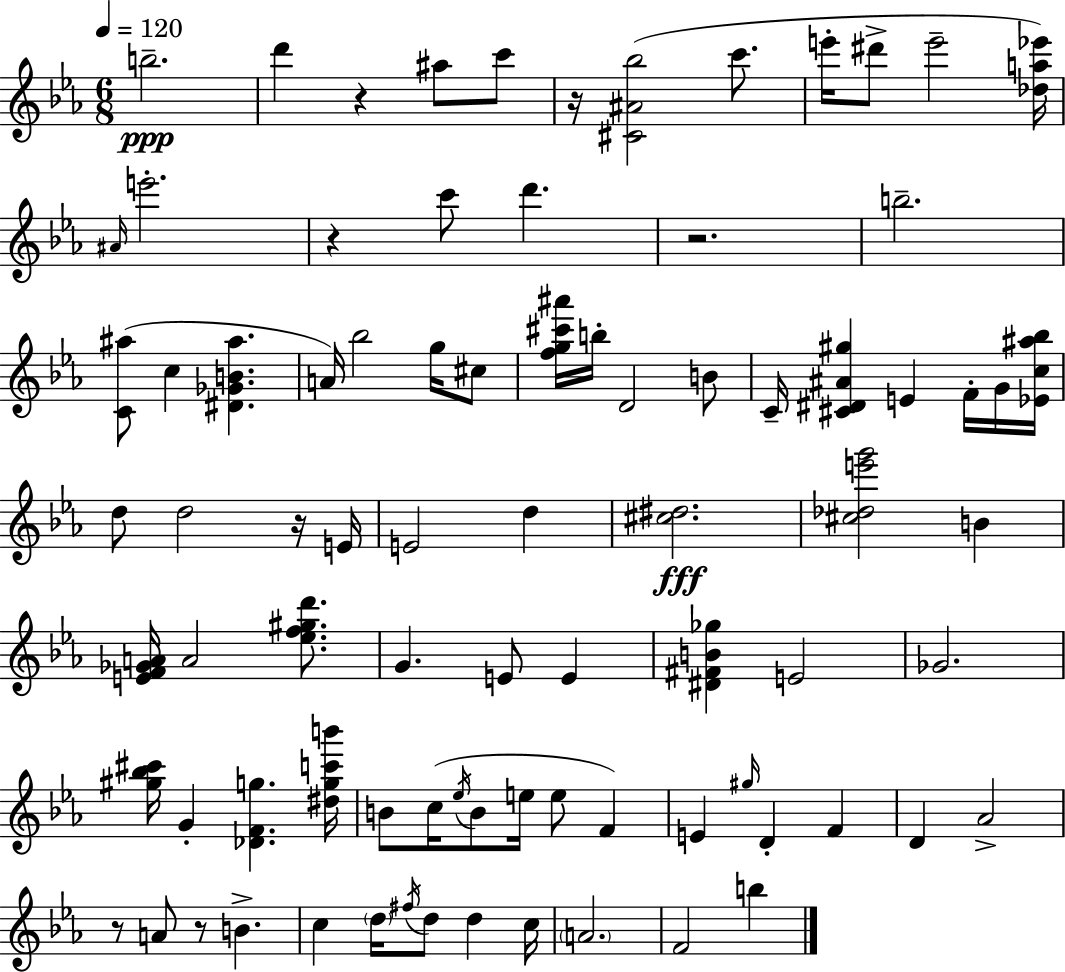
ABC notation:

X:1
T:
M:6/8
L:1/8
Q:1/4=120
K:Cm
!ppp!!tenuto!=b6 | d'2 z2 ^a c' | z/2 ([^C^Ab]4 =c'3/2 | .=e'/2 !accent!^d' !tenuto!=e'4 [_d=a_e']/2) |
{^A/2} .=e'6 | z2 c' d'3 | z6 | !tenuto!=b6 |
([C^a] c2 [^D_G=B^a]3 | =A/2) b4 g/2 ^c | [fg^c'^a']/2 .=b/2 D4 =B | !tenuto!C/2 [^C^D^A^g]2 =E2 .F/2 =G/2 [_E=c^ab]/2 |
d d4 z/2 =E/2 | =E4 d2 | !fff![^c^d]6 | [^c_d=e'g']4 =B2 |
[=EF_G=A]/2 =A4 [_ef^gd']3/2 | G3 =E =E2 | [^D^F=B_g]2 =E4 | _G6 |
[^gb^c']/2 .=G2 [_DF=g]3 [^d=g=c'=b']/2 | =B (c/2 {/e/2} =B =e/2 =e F2) | =E2 {^g/2} .D2 F2 | D2 !accent!A4 |
z =A z !accent!=B3 | c2 d/2 {/^f/2} d d2 c/2 | =A6 | F4 =b2 |]